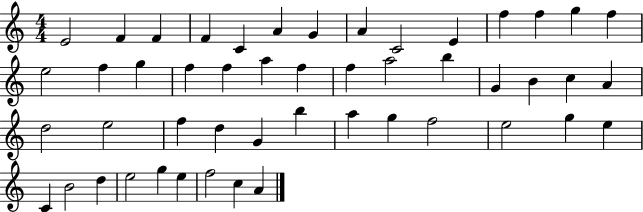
E4/h F4/q F4/q F4/q C4/q A4/q G4/q A4/q C4/h E4/q F5/q F5/q G5/q F5/q E5/h F5/q G5/q F5/q F5/q A5/q F5/q F5/q A5/h B5/q G4/q B4/q C5/q A4/q D5/h E5/h F5/q D5/q G4/q B5/q A5/q G5/q F5/h E5/h G5/q E5/q C4/q B4/h D5/q E5/h G5/q E5/q F5/h C5/q A4/q